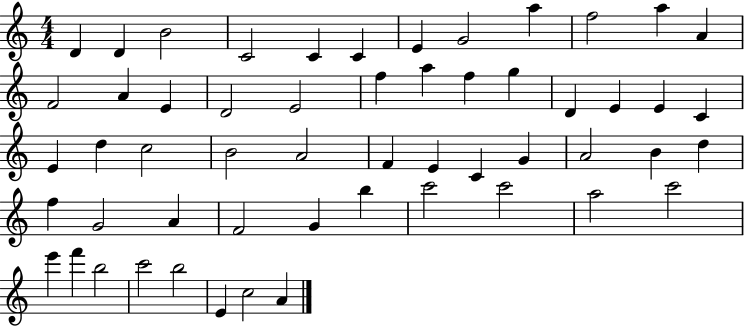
D4/q D4/q B4/h C4/h C4/q C4/q E4/q G4/h A5/q F5/h A5/q A4/q F4/h A4/q E4/q D4/h E4/h F5/q A5/q F5/q G5/q D4/q E4/q E4/q C4/q E4/q D5/q C5/h B4/h A4/h F4/q E4/q C4/q G4/q A4/h B4/q D5/q F5/q G4/h A4/q F4/h G4/q B5/q C6/h C6/h A5/h C6/h E6/q F6/q B5/h C6/h B5/h E4/q C5/h A4/q